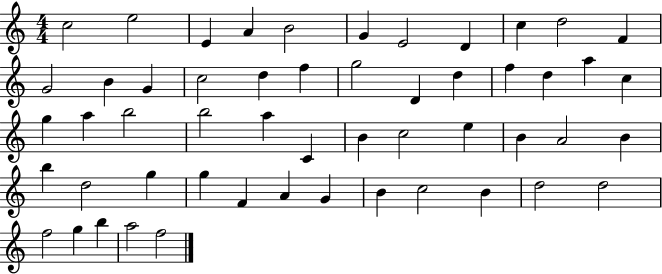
C5/h E5/h E4/q A4/q B4/h G4/q E4/h D4/q C5/q D5/h F4/q G4/h B4/q G4/q C5/h D5/q F5/q G5/h D4/q D5/q F5/q D5/q A5/q C5/q G5/q A5/q B5/h B5/h A5/q C4/q B4/q C5/h E5/q B4/q A4/h B4/q B5/q D5/h G5/q G5/q F4/q A4/q G4/q B4/q C5/h B4/q D5/h D5/h F5/h G5/q B5/q A5/h F5/h